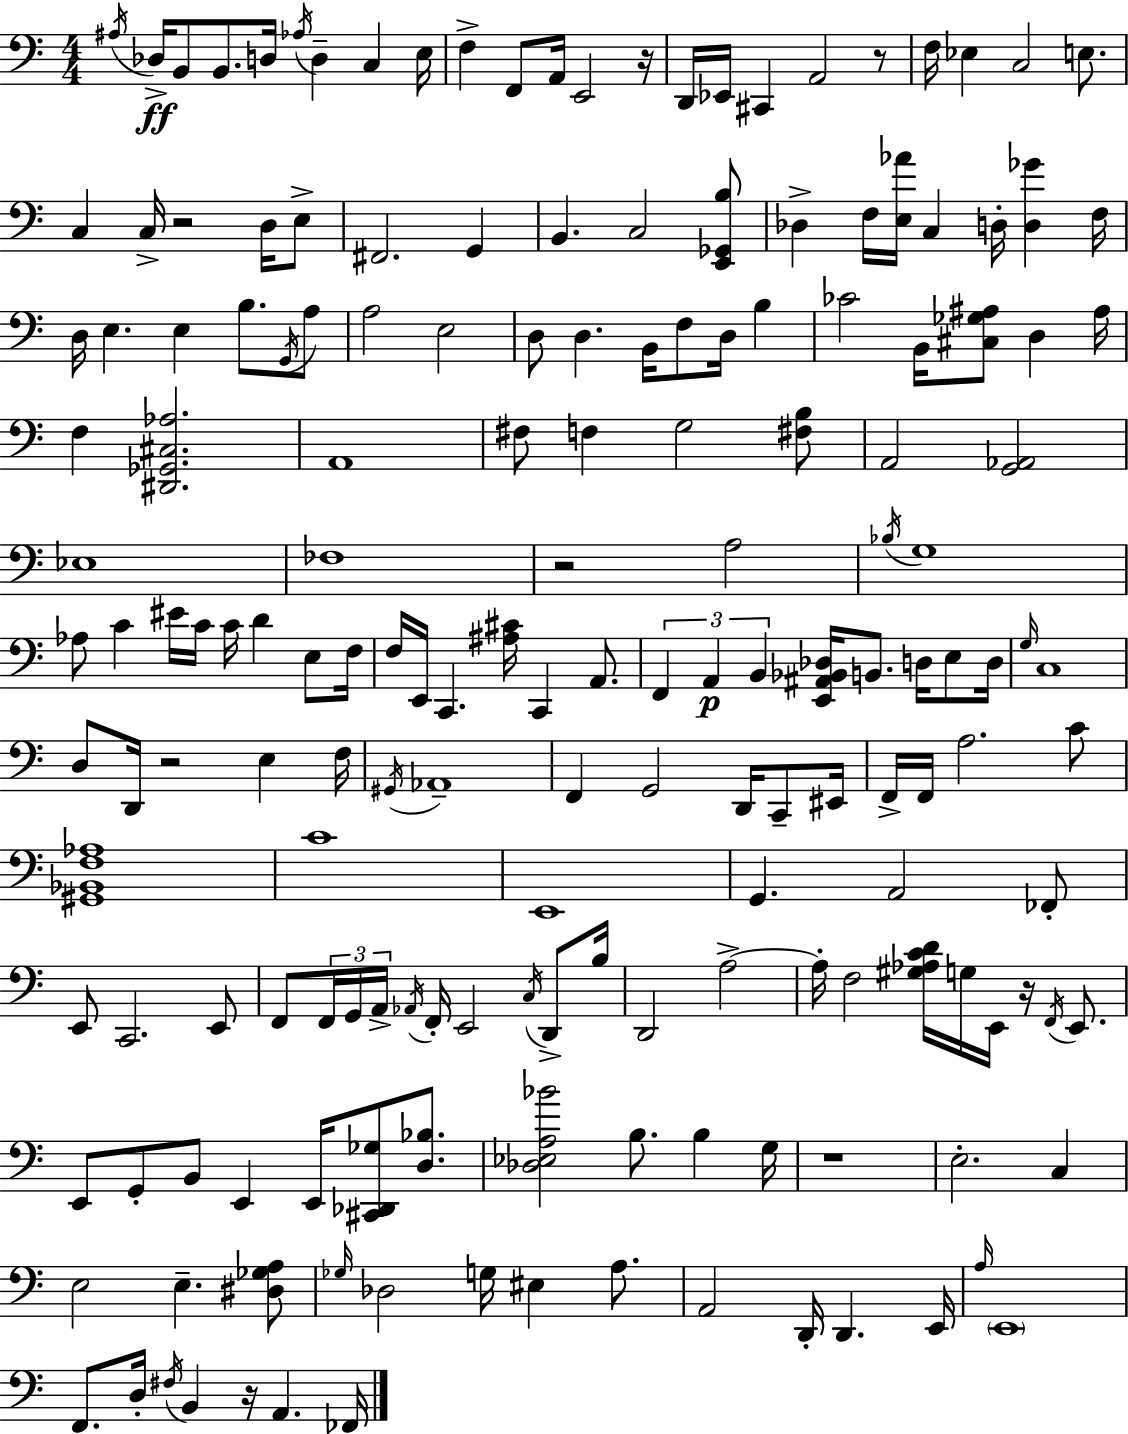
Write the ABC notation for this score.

X:1
T:
M:4/4
L:1/8
K:Am clef=bass
{/^A,/2} !ff!!accent!_D,/2 B,, B,,3/2 =D,/2 {/_A,/2} !tenuto!=D,2 C,2 E,/2 | !accent!F,2 F,, A,,/2 E,,4 z/2 | D,,/2 _E,,/2 ^C,,2 A,,4 z | F,/2 _E,2 C,4 =E,3/2 |
C,2 !accent!C,/2 z4 D,/2 !accent!E, | ^F,,6 G,,2 | B,,3 C,4 [E,,_G,,B,] | !accent!_D,2 F,/2 [E,_A]/2 C,2 .=D,/2 [=D,_G]2 F,/2 |
D,/2 E,3 E,2 B,3/2 {/G,,/2} A, | A,4 E,4 | D, D,3 B,,/2 F, D,/2 B,2 | _C4 B,,/2 [^C,_G,^A,] D,2 ^A,/2 |
F,2 [^D,,_G,,^C,_A,]6 | A,,8 | ^F, =F,2 G,4 [^F,B,] | A,,4 [G,,_A,,]4 |
_E,8 | _F,8 | z4 A,4 | {/_B,/2} G,8 |
_A, C2 ^E/2 C/2 C/2 D2 =E, F,/2 | F,/2 E,,/2 C,,3 [^A,^C]/2 =C,,2 =A,,3/2 | (3F,,2 !p!A,,2 B,,2 [E,,^A,,_B,,_D,]/2 =B,,3/2 =D,/2 E, =D,/2 | {G,/2} C,8 |
D, D,,/2 z4 E,2 F,/2 | {/^G,,/2} !tenuto!_A,,8 | F,,2 G,,4 D,,/2 !tenuto!C,, ^E,,/2 | !accent!F,,/2 F,,/2 A,6 C |
[^G,,_B,,F,_A,]8 | C8 | E,,8 | G,,3 A,,4 ._F,, |
E,, C,,6 E,, | F,, (3F,,/2 G,,/2 !accent!A,,/2 {/_A,,/2} .F,,/2 E,,4 {/C,/2} !accent!D,, B,/2 | D,,4 !accent!A,4- | .A,/2 F,4 [^G,_A,CD]/2 =G,/2 E,,/2 z/2 {/F,,/2} E,,3/2 |
E,, .G,, B,, E,,2 E,,/2 [^C,,_D,,_G,] [=D,_B,]3/2 | [_D,_E,A,_B]4 =B,3/2 =B,2 G,/2 | z8 | .E,6 C,2 |
E,4 !tenuto!E,3 [^D,_G,A,] | {_G,/2} _D,4 =G,/2 ^E,2 A,3/2 | A,,4 .D,,/2 D,,3 E,,/2 | {A,/2} E,,8 |
F,,3/2 .D,/2 {/^F,/2} B,,2 z/2 A,,3 _F,,/2 |]